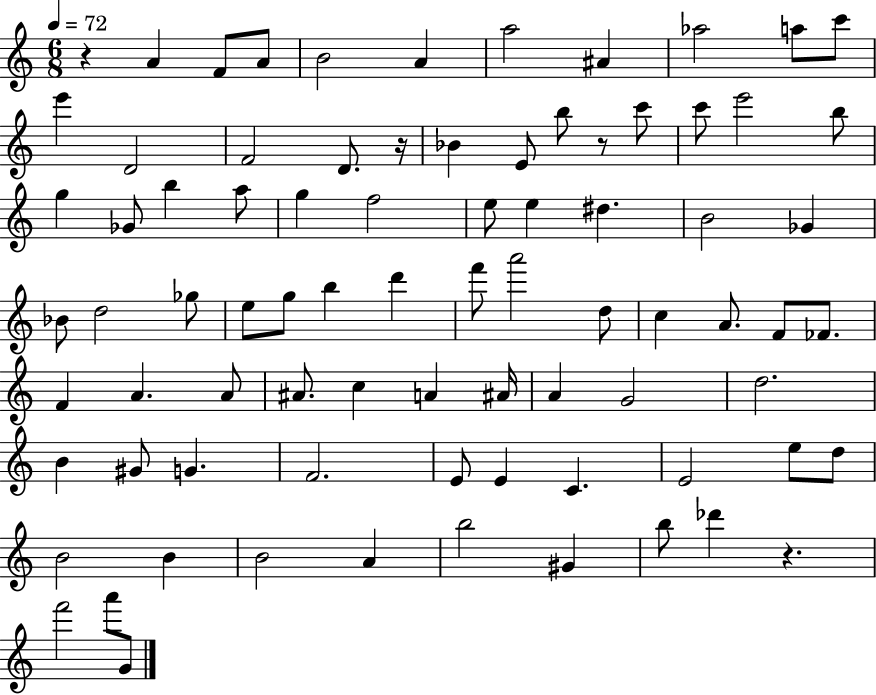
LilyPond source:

{
  \clef treble
  \numericTimeSignature
  \time 6/8
  \key c \major
  \tempo 4 = 72
  r4 a'4 f'8 a'8 | b'2 a'4 | a''2 ais'4 | aes''2 a''8 c'''8 | \break e'''4 d'2 | f'2 d'8. r16 | bes'4 e'8 b''8 r8 c'''8 | c'''8 e'''2 b''8 | \break g''4 ges'8 b''4 a''8 | g''4 f''2 | e''8 e''4 dis''4. | b'2 ges'4 | \break bes'8 d''2 ges''8 | e''8 g''8 b''4 d'''4 | f'''8 a'''2 d''8 | c''4 a'8. f'8 fes'8. | \break f'4 a'4. a'8 | ais'8. c''4 a'4 ais'16 | a'4 g'2 | d''2. | \break b'4 gis'8 g'4. | f'2. | e'8 e'4 c'4. | e'2 e''8 d''8 | \break b'2 b'4 | b'2 a'4 | b''2 gis'4 | b''8 des'''4 r4. | \break f'''2 a'''8 g'8 | \bar "|."
}